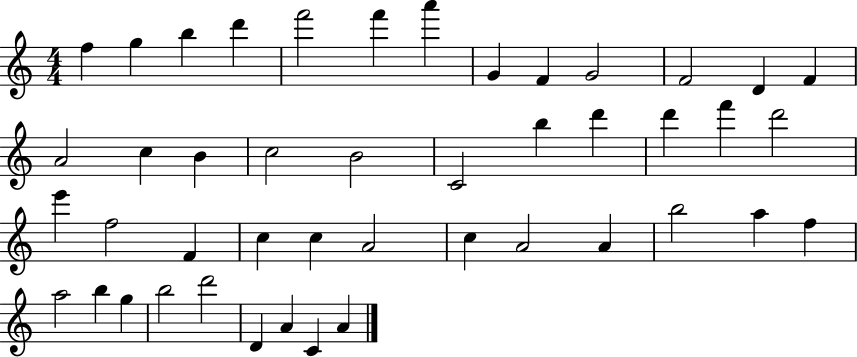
{
  \clef treble
  \numericTimeSignature
  \time 4/4
  \key c \major
  f''4 g''4 b''4 d'''4 | f'''2 f'''4 a'''4 | g'4 f'4 g'2 | f'2 d'4 f'4 | \break a'2 c''4 b'4 | c''2 b'2 | c'2 b''4 d'''4 | d'''4 f'''4 d'''2 | \break e'''4 f''2 f'4 | c''4 c''4 a'2 | c''4 a'2 a'4 | b''2 a''4 f''4 | \break a''2 b''4 g''4 | b''2 d'''2 | d'4 a'4 c'4 a'4 | \bar "|."
}